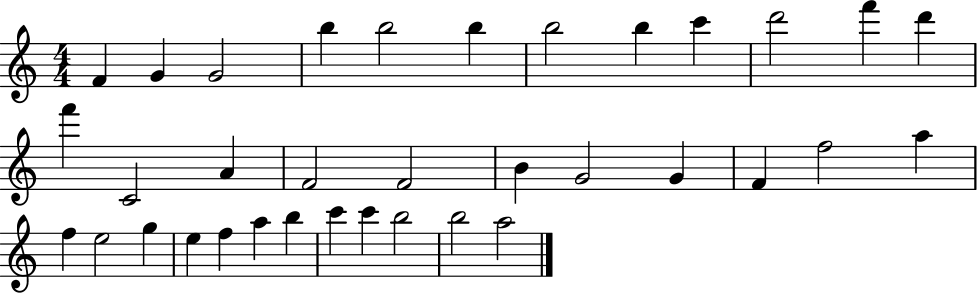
X:1
T:
M:4/4
L:1/8
K:C
F2 G2 G4 | b2 b4 b2 | b4 b2 c'2 | d'4 f'2 d'2 |
f'2 C4 A2 | F4 F4 | B2 G4 G2 | F2 f4 a2 |
f2 e4 g2 | e2 f2 a2 b2 | c'2 c'2 b4 | b4 a4 |]